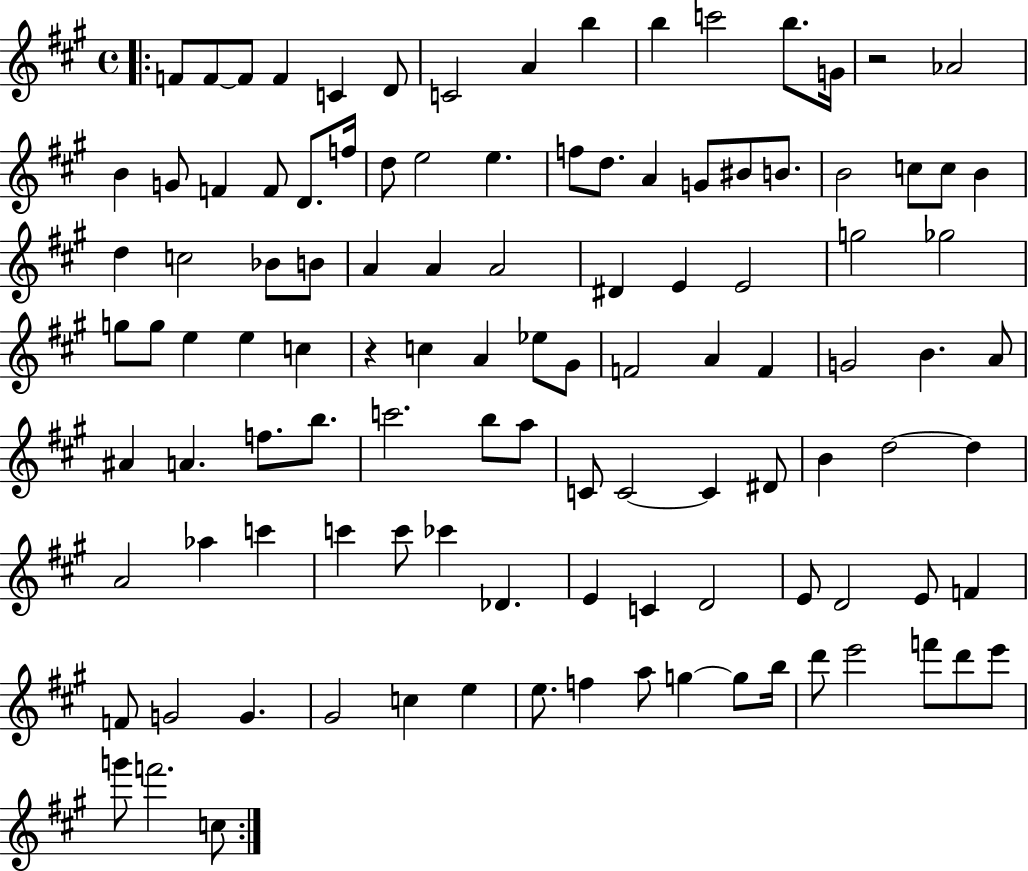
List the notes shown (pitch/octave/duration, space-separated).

F4/e F4/e F4/e F4/q C4/q D4/e C4/h A4/q B5/q B5/q C6/h B5/e. G4/s R/h Ab4/h B4/q G4/e F4/q F4/e D4/e. F5/s D5/e E5/h E5/q. F5/e D5/e. A4/q G4/e B#4/e B4/e. B4/h C5/e C5/e B4/q D5/q C5/h Bb4/e B4/e A4/q A4/q A4/h D#4/q E4/q E4/h G5/h Gb5/h G5/e G5/e E5/q E5/q C5/q R/q C5/q A4/q Eb5/e G#4/e F4/h A4/q F4/q G4/h B4/q. A4/e A#4/q A4/q. F5/e. B5/e. C6/h. B5/e A5/e C4/e C4/h C4/q D#4/e B4/q D5/h D5/q A4/h Ab5/q C6/q C6/q C6/e Cb6/q Db4/q. E4/q C4/q D4/h E4/e D4/h E4/e F4/q F4/e G4/h G4/q. G#4/h C5/q E5/q E5/e. F5/q A5/e G5/q G5/e B5/s D6/e E6/h F6/e D6/e E6/e G6/e F6/h. C5/e